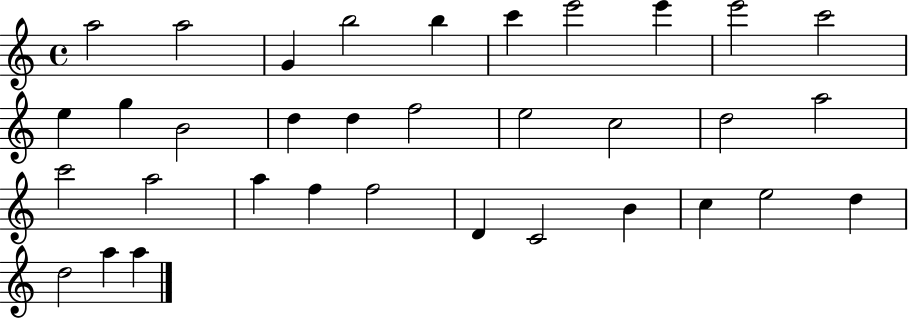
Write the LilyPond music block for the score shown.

{
  \clef treble
  \time 4/4
  \defaultTimeSignature
  \key c \major
  a''2 a''2 | g'4 b''2 b''4 | c'''4 e'''2 e'''4 | e'''2 c'''2 | \break e''4 g''4 b'2 | d''4 d''4 f''2 | e''2 c''2 | d''2 a''2 | \break c'''2 a''2 | a''4 f''4 f''2 | d'4 c'2 b'4 | c''4 e''2 d''4 | \break d''2 a''4 a''4 | \bar "|."
}